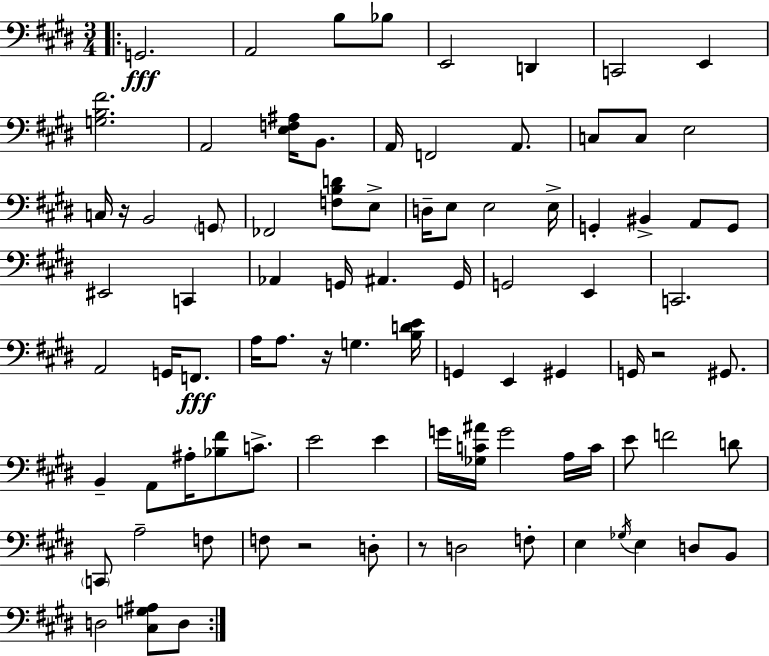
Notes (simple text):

G2/h. A2/h B3/e Bb3/e E2/h D2/q C2/h E2/q [G3,B3,F#4]/h. A2/h [E3,F3,A#3]/s B2/e. A2/s F2/h A2/e. C3/e C3/e E3/h C3/s R/s B2/h G2/e Fb2/h [F3,B3,D4]/e E3/e D3/s E3/e E3/h E3/s G2/q B#2/q A2/e G2/e E#2/h C2/q Ab2/q G2/s A#2/q. G2/s G2/h E2/q C2/h. A2/h G2/s F2/e. A3/s A3/e. R/s G3/q. [B3,D4,E4]/s G2/q E2/q G#2/q G2/s R/h G#2/e. B2/q A2/e A#3/s [Bb3,F#4]/e C4/e. E4/h E4/q G4/s [Gb3,C4,A#4]/s G4/h A3/s C4/s E4/e F4/h D4/e C2/e A3/h F3/e F3/e R/h D3/e R/e D3/h F3/e E3/q {Gb3/s} E3/q D3/e B2/e D3/h [C#3,G3,A#3]/e D3/e